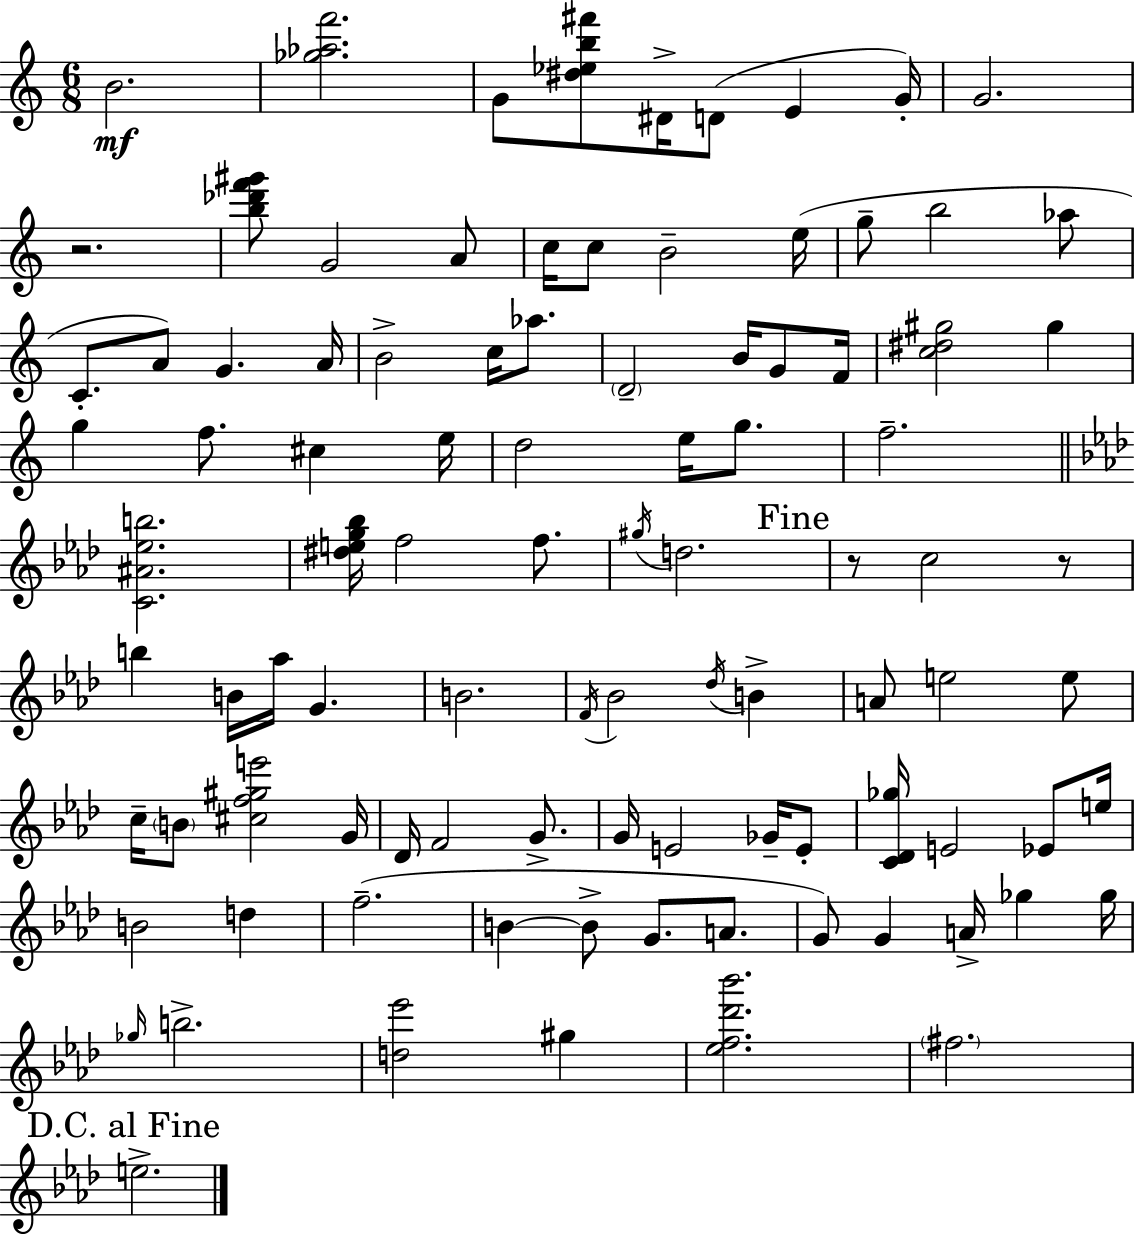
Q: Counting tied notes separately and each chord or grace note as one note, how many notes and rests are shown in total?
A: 96